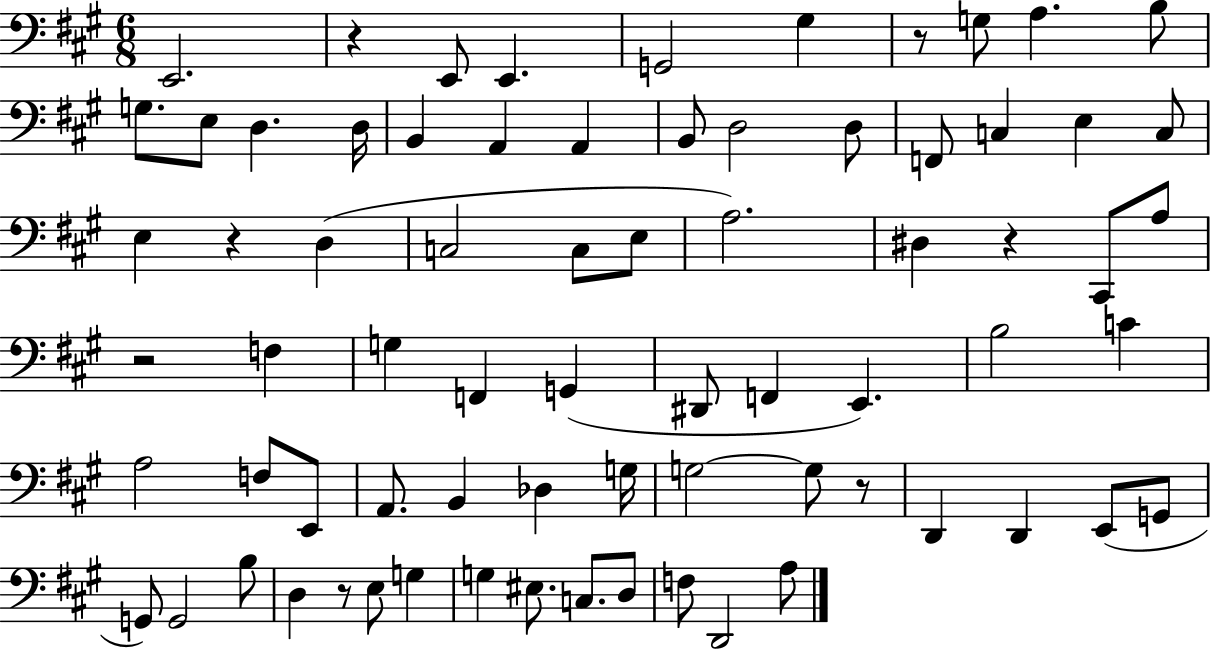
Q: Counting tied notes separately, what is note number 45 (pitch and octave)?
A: B2